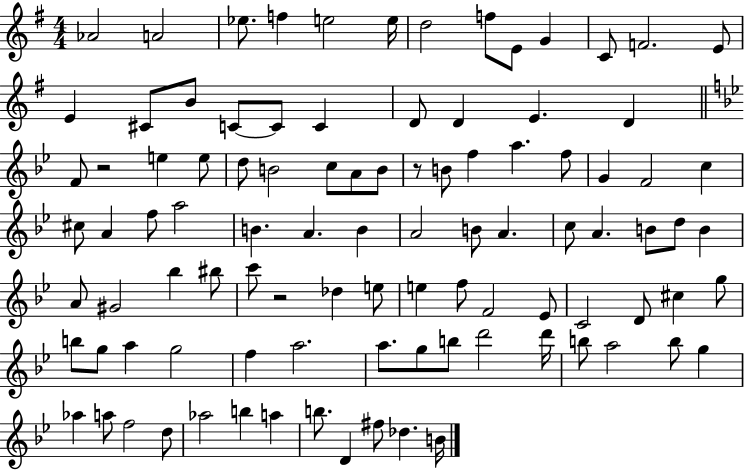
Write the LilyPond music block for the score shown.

{
  \clef treble
  \numericTimeSignature
  \time 4/4
  \key g \major
  aes'2 a'2 | ees''8. f''4 e''2 e''16 | d''2 f''8 e'8 g'4 | c'8 f'2. e'8 | \break e'4 cis'8 b'8 c'8~ c'8 c'4 | d'8 d'4 e'4. d'4 | \bar "||" \break \key bes \major f'8 r2 e''4 e''8 | d''8 b'2 c''8 a'8 b'8 | r8 b'8 f''4 a''4. f''8 | g'4 f'2 c''4 | \break cis''8 a'4 f''8 a''2 | b'4. a'4. b'4 | a'2 b'8 a'4. | c''8 a'4. b'8 d''8 b'4 | \break a'8 gis'2 bes''4 bis''8 | c'''8 r2 des''4 e''8 | e''4 f''8 f'2 ees'8 | c'2 d'8 cis''4 g''8 | \break b''8 g''8 a''4 g''2 | f''4 a''2. | a''8. g''8 b''8 d'''2 d'''16 | b''8 a''2 b''8 g''4 | \break aes''4 a''8 f''2 d''8 | aes''2 b''4 a''4 | b''8. d'4 fis''8 des''4. b'16 | \bar "|."
}